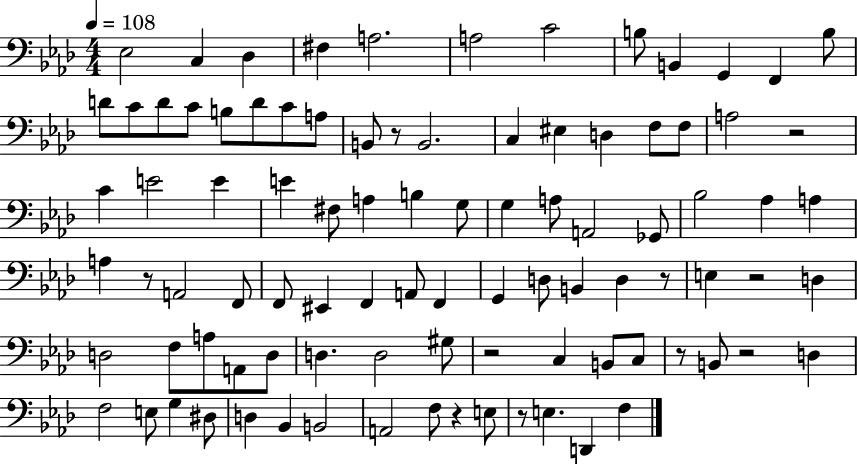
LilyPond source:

{
  \clef bass
  \numericTimeSignature
  \time 4/4
  \key aes \major
  \tempo 4 = 108
  ees2 c4 des4 | fis4 a2. | a2 c'2 | b8 b,4 g,4 f,4 b8 | \break d'8 c'8 d'8 c'8 b8 d'8 c'8 a8 | b,8 r8 b,2. | c4 eis4 d4 f8 f8 | a2 r2 | \break c'4 e'2 e'4 | e'4 fis8 a4 b4 g8 | g4 a8 a,2 ges,8 | bes2 aes4 a4 | \break a4 r8 a,2 f,8 | f,8 eis,4 f,4 a,8 f,4 | g,4 d8 b,4 d4 r8 | e4 r2 d4 | \break d2 f8 a8 a,8 d8 | d4. d2 gis8 | r2 c4 b,8 c8 | r8 b,8 r2 d4 | \break f2 e8 g4 dis8 | d4 bes,4 b,2 | a,2 f8 r4 e8 | r8 e4. d,4 f4 | \break \bar "|."
}